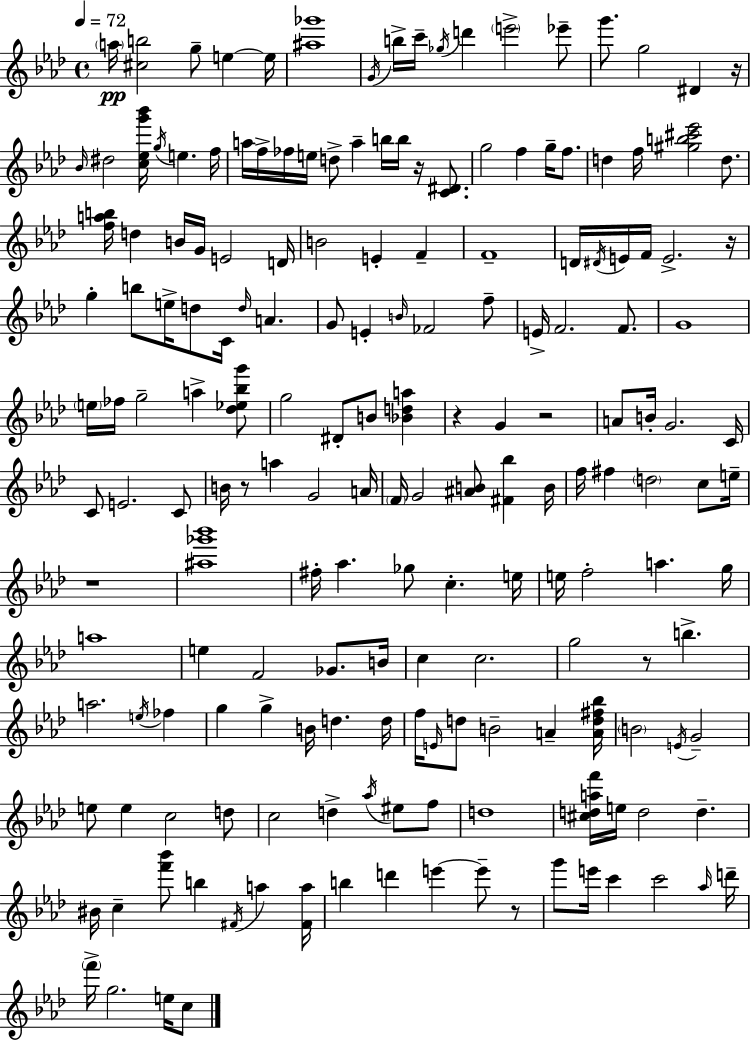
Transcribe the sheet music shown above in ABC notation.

X:1
T:
M:C
L:1/8
Q:1/4=72
K:Fm
!pp!=a/2 [^c=b]4 !tenuto!g =e2- =e/2 | [^a_g']8 | {/G/2} !accent!=b/2 !tenuto!c'/2 {/_g/2} =d'2 !accent!=e'4 !tenuto!_e' | g'3/2 g4 ^D2 z/2 |
{B/2} ^d4 [ceg'b']/2 {/g/2} =e3 f/2 | =a/2 !accent!f/2 _f/2 =e/2 !accent!=d !tenuto!=a2 =b/2 =b/2 z/2 [C^D]3/2 | g4 f2 !tenuto!g/2 f3/2 | =d2 f/2 [^g=b^c'e']4 =d3/2 |
[f=a=b]/2 =d2 =B/2 G/2 =E4 =D/2 | =B4 .=E2 !tenuto!F2 | !tenuto!F8 | =D/2 {/^D/2} =E/2 F/2 !accent!=E6 z/2 |
.g2 =b !accent!=e/2 =d C/2 {=d/2} =A3 | G .=E2 {=B/2} _F4 !tenuto!=f | !accent!=E/2 F6 F3/2 | G8 |
=e/2 _f/2 !tenuto!g4 !accent!=a2 [d_ebg'] | g4 .^D =B [_B=d=a]2 | z2 G2 z4 | =A .=B/2 G6 C/2 |
C =E6 C | =B/2 z =a2 G4 =A/2 | F/2 G4 [^A=B] [^F_b]2 =B/2 | f/2 ^f2 =d4 c !tenuto!=e/2 |
z8 | [^a_g'b']8 | .^f/2 a3 _g .c3 =e/2 | =e/2 .f4 =a3 g/2 |
=a8 | =e2 F4 _G3/2 =B/2 | c2 c6 | g4 z !accent!=b3 |
=a6 {/=e/2} _f2 | g2 !accent!g2 =B/2 =d3 =d/2 | f/2 {=E/2} =d !tenuto!=B4 !tenuto!=A2 [=A=d^f_b]/2 | =B4 {/=E/2} !tenuto!G4 |
=e =e2 c4 =d | c4 !accent!=d2 {/a/2} ^e f | =d8 | [^c=d=af']/2 =e/2 =d4 !tenuto!=d3 |
^B/2 !tenuto!c2 [f'_b'] =b2 {/^F/2} =a2 [^F=a]/2 | =b2 =d'2 =e'2- !tenuto!=e' z | g' =e'/2 c'2 c'4 {a/2} !tenuto!=d'/2 | !accent!f'/2 g6 =e/2 c |]